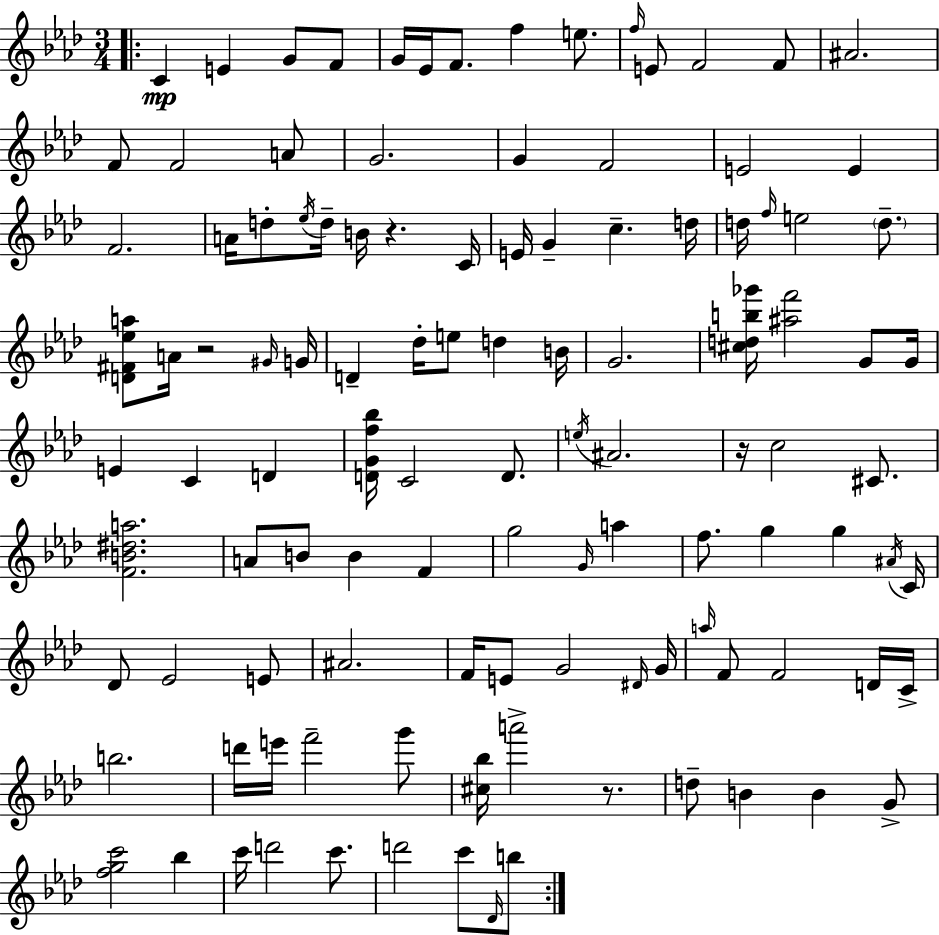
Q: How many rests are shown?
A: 4